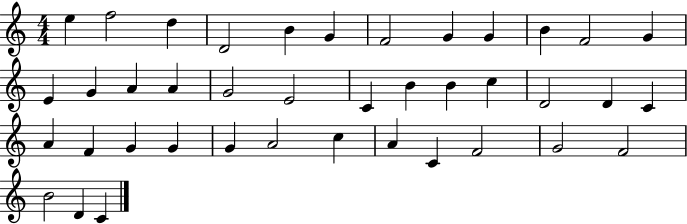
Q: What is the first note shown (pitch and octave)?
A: E5